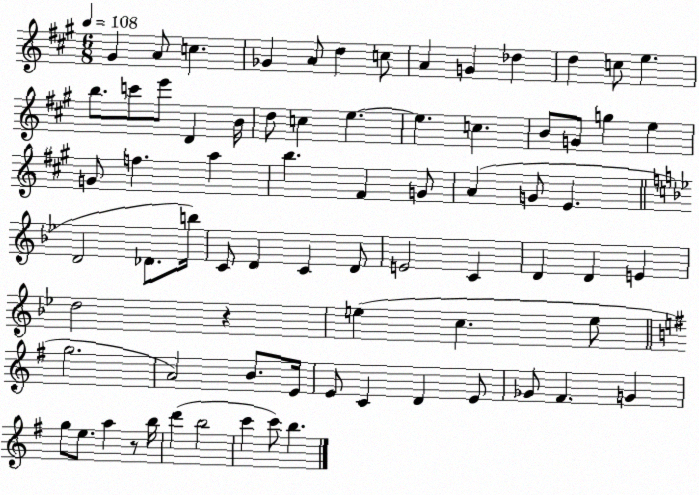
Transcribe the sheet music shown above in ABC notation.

X:1
T:
M:6/8
L:1/8
Q:1/4=108
K:A
G2 A =c3 | _G2 A d2 =c | A2 =G2 _d2 | d2 =c e3 |
b3/2 =c' e' D2 B/2 | d =c2 e3- | e3 =c3 | B =G =g2 e2 |
=G =f3 a2 | b3 F2 =G | (A2 =G E3 ||
K:Gm
D4 _D3/2 =b/2) | C D2 C2 D | =E4 C2 | D2 D2 =E2 |
d4 z2 | (=e2 c3 =e ||
K:G
g6 | A4) B3/2 E/2 | E C2 D2 E | _G F3 =G2 |
g e3/2 a2 z b/2 | (d'2 b4 | c'2 c') b3 |]